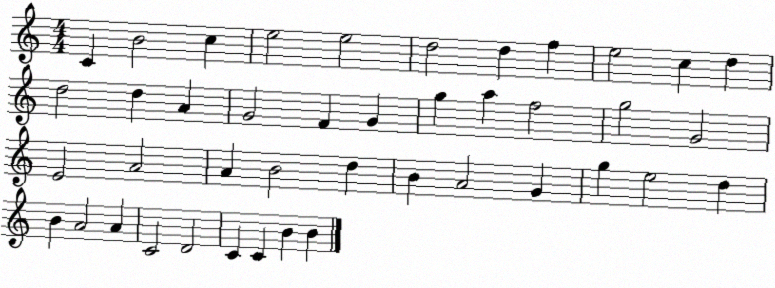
X:1
T:
M:4/4
L:1/8
K:C
C2 B4 c2 | e4 e4 | d4 d2 f2 | e4 c2 d2 |
d4 d2 A2 | G4 F2 G2 | g2 a2 f4 | g4 G4 |
E4 A4 | A2 B4 d2 | B2 A4 G2 | g2 e4 d2 |
B2 A4 A2 | C4 D4 | C2 C2 B2 B2 |]